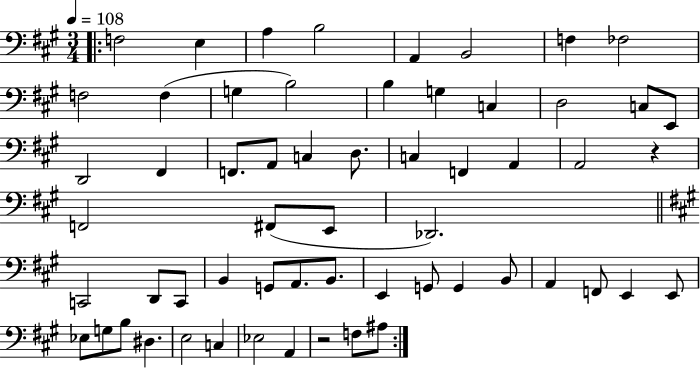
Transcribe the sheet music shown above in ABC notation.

X:1
T:
M:3/4
L:1/8
Q:1/4=108
K:A clef=bass
|: =F,4 E,2 | A,2 B,4 | A,,2 B,,4 | =F,2 _F,4 |
=F,4 (=F,2 | =G,2 B,4) | B,2 =G,2 =C,2 | D,4 =C, E,, |
D,,4 F,,2 | =F,,3/2 A,, =C,2 D,3/2 | =C,2 =F,,2 A,,2 | A,,4 z2 |
=F,,4 (^F,, E,, | _D,,6) ||
K:A clef=bass
=C,,4 D,, =C,, | B,,2 =G,, A,,3/2 B,,3/2 | E,,2 =G,, =G,,2 B,, | A,,2 =F,, E,,2 E,, |
_E, =G, B, ^D,3 | E,4 =C,2 | _E,4 A,,2 | z4 =F, ^A, :|